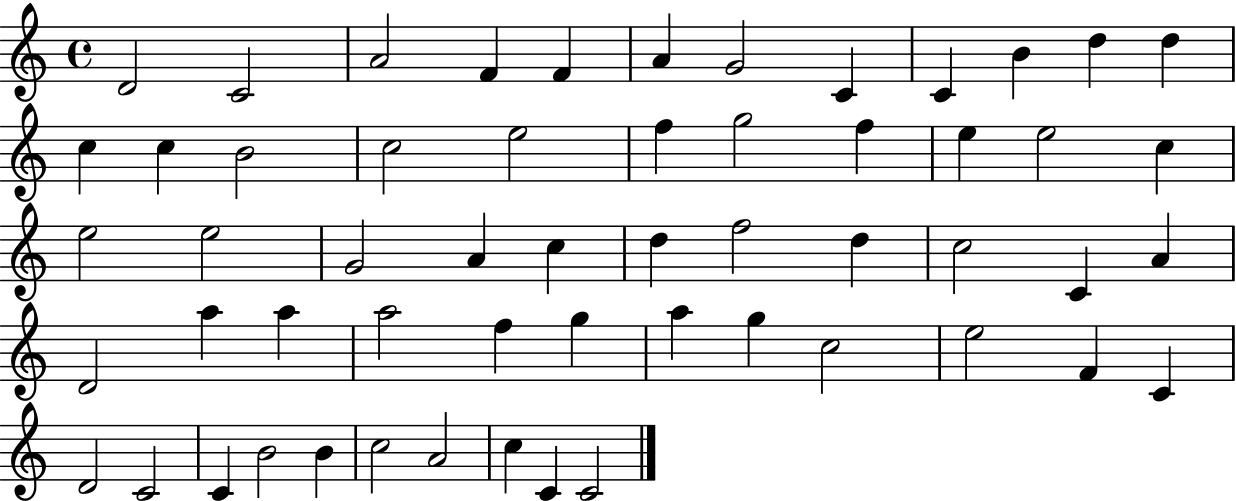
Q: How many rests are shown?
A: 0